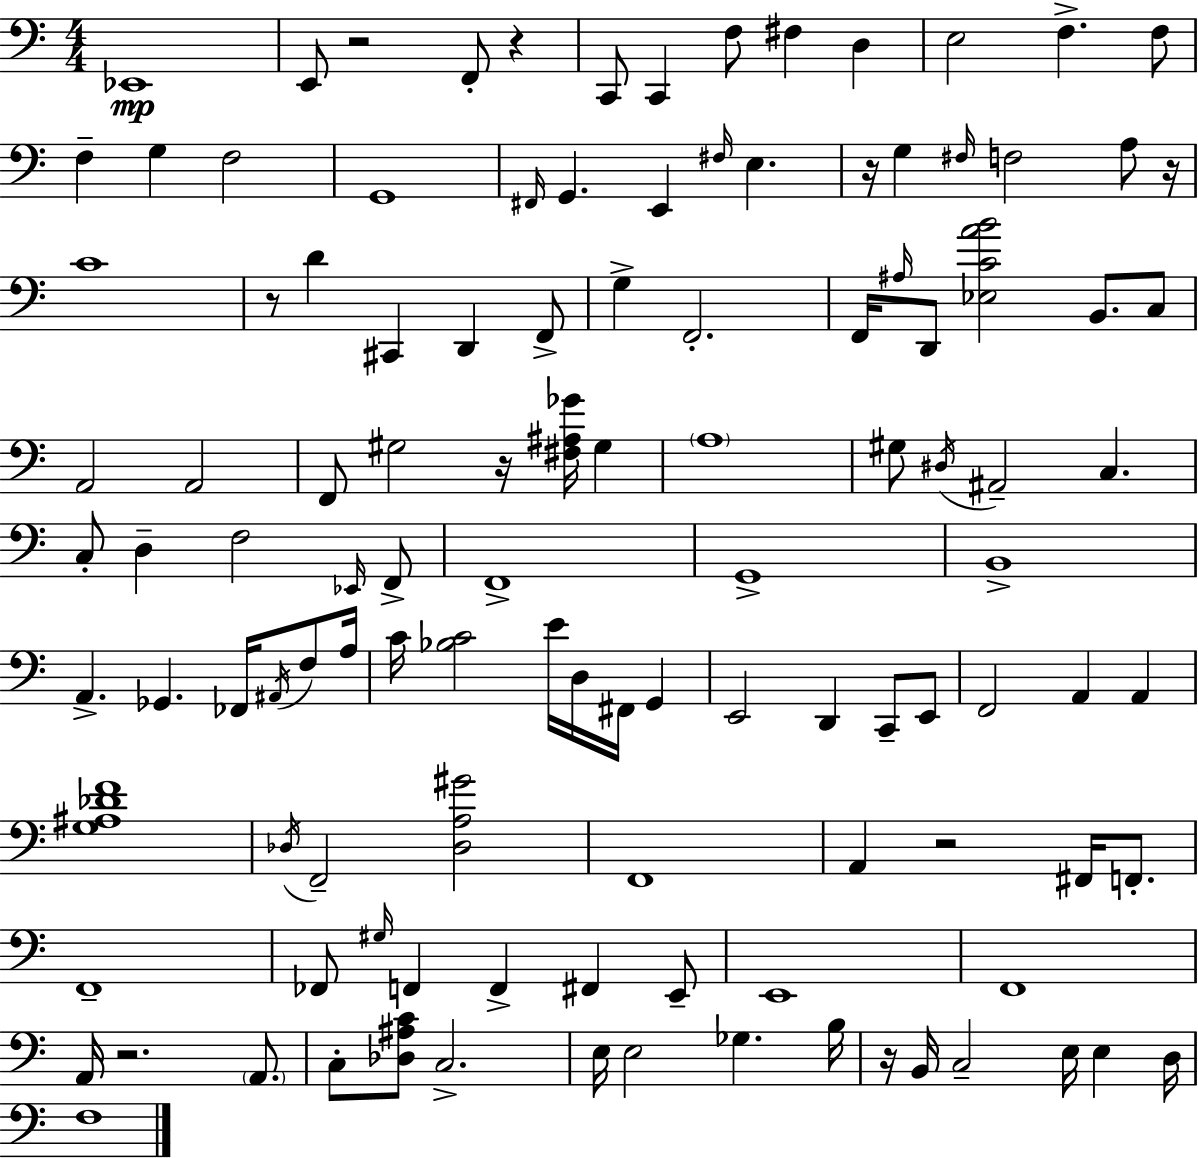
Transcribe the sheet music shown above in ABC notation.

X:1
T:
M:4/4
L:1/8
K:C clef=bass
!mp!_E,,8 | E,, z4 .F,, z2 | C,, C,,2 F, ^F,2 D,2 | E,4 !accent!F,3 F, |
!tenuto!F,2 G,2 F,4 | G,,8 | {^F,,/2} G,,3 E,,2 {^F,/2} E,3 | z/2 G,2 {^F,/2} =F,4 A, z/2 |
C8 | z D2 ^C,,2 D,,2 !accent!F,, | !accent!G,2 .F,,6 | F,,/2 {^A,/2} D,, [_E,C=AB]4 B,,3/2 C, |
A,,4 A,,4 | F,, ^G,4 z/2 [^F,^A,_G]/2 ^G,2 | A,8 | ^G, {/^D,/2} !tenuto!^A,,4 C,3 |
.C, !tenuto!D,2 F,4 {_E,,/2} !accent!F,, | !accent!F,,8 | !accent!G,,8 | !accent!B,,8 |
!accent!A,,3 _G,,3 _F,,/2 {/^A,,/2} =F, =A,/2 | C/2 [_B,C]4 E/2 D,/2 ^F,,/2 G,,2 | E,,4 D,,2 !tenuto!C,, E,, | F,,4 A,,2 A,,2 |
[G,^A,_DF]8 | {/_D,/2} !tenuto!F,,4 [_D,A,^G]4 | F,,8 | A,,2 z4 ^F,,/2 .=F,,3/2 |
!tenuto!F,,8 | _F,, {^G,/2} =F,,2 !accent!=F,,2 ^F,,2 !tenuto!E,, | E,,8 | F,,8 |
A,,/2 z6 A,,3/2 | .C, [_D,^A,C] !accent!C,6 | E,/2 E,4 _G,3 B,/2 | z/2 B,,/2 !tenuto!C,4 E,/2 E,2 D,/2 |
F,8 |]